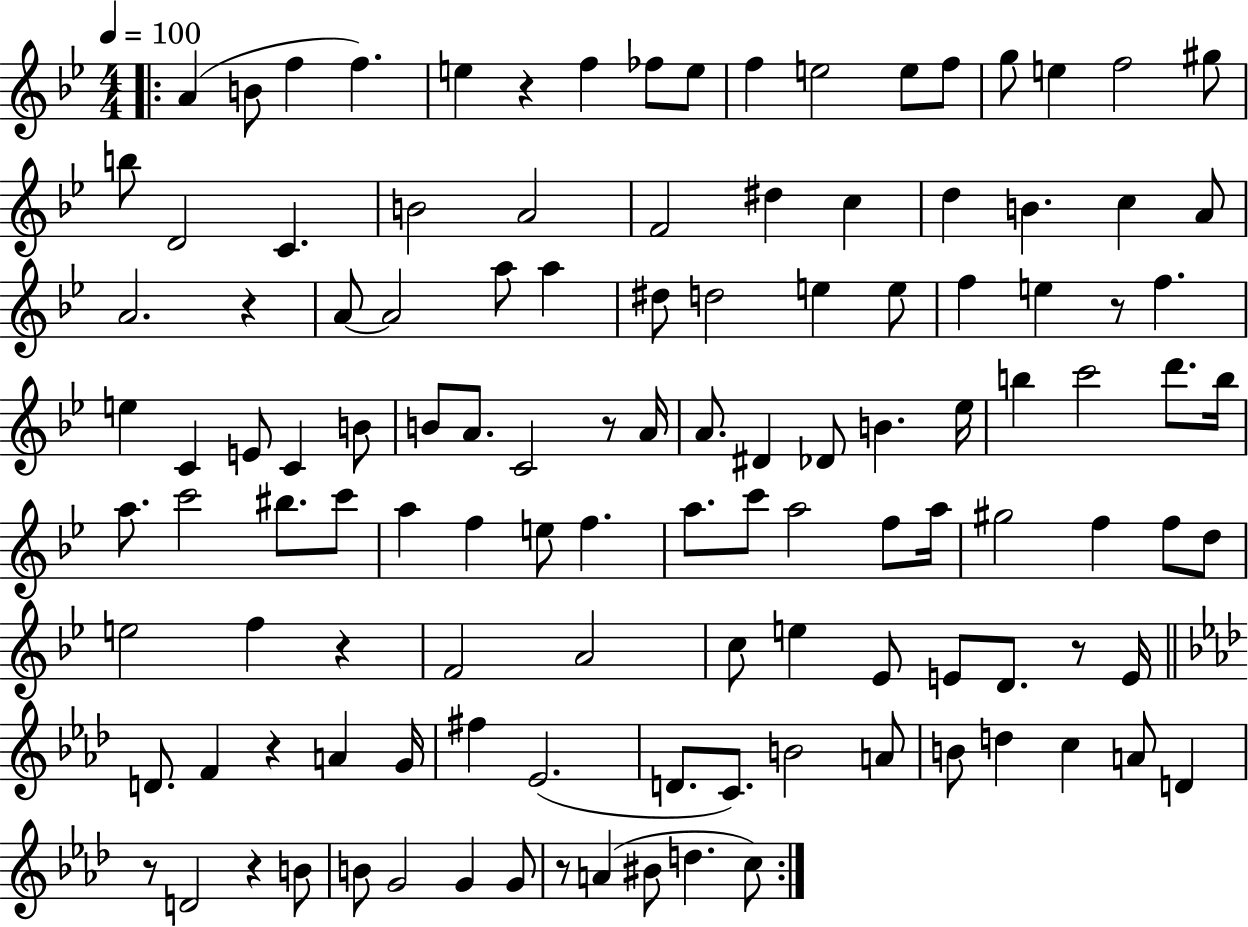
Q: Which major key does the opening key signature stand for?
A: Bb major